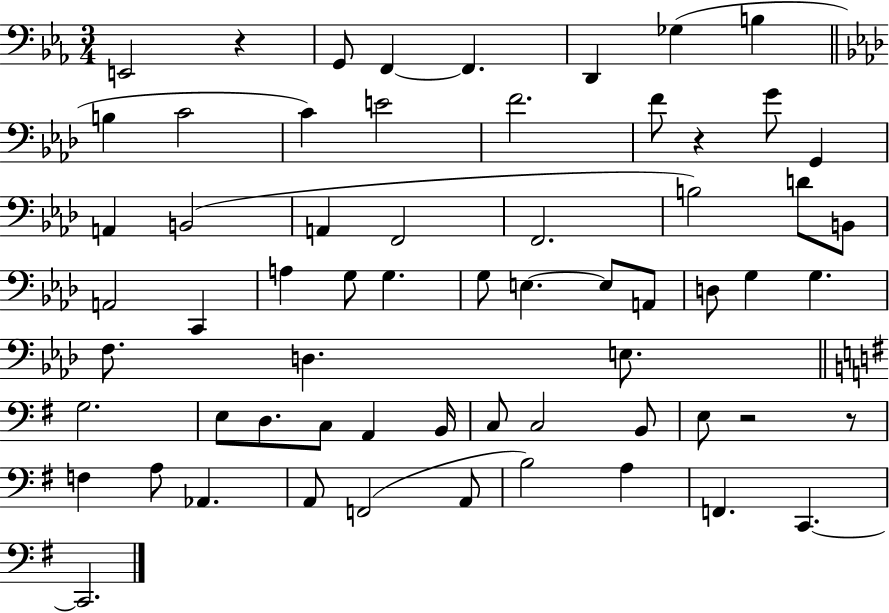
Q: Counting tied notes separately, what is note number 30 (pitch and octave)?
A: E3